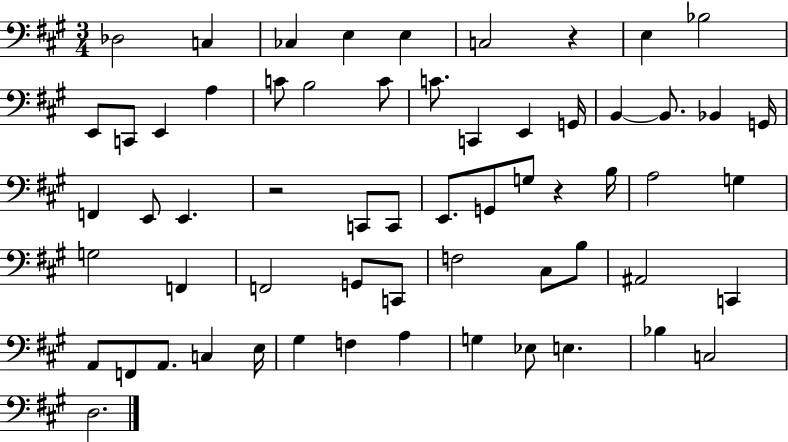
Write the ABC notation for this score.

X:1
T:
M:3/4
L:1/8
K:A clef=bass
_D,4 =C,2 | _C,2 E,2 E,2 | =C,4 z2 | E,2 _B,4 |
E,, =C,, E,,2 A,2 | =C B,4 =C | =C3/2 =C,,2 E,,2 =G,,/2 | B,,2- B,,3/2 _B,,2 =G,,/2 |
=F,,2 E,, E,,3 | z4 =C,, =C,, | E,,3/2 =G,, =G, z2 B,/2 | A,4 =G,2 |
=G,4 =F,,2 | =F,,4 =G,, =C,, | =F,4 C, B, | ^A,,4 =C,,2 |
A,, =F,, A,,3/2 =C,2 E,/2 | G,2 =F,2 A,2 | =G,2 _E, =E,3 | _B,2 =C,4 |
D,6 |]